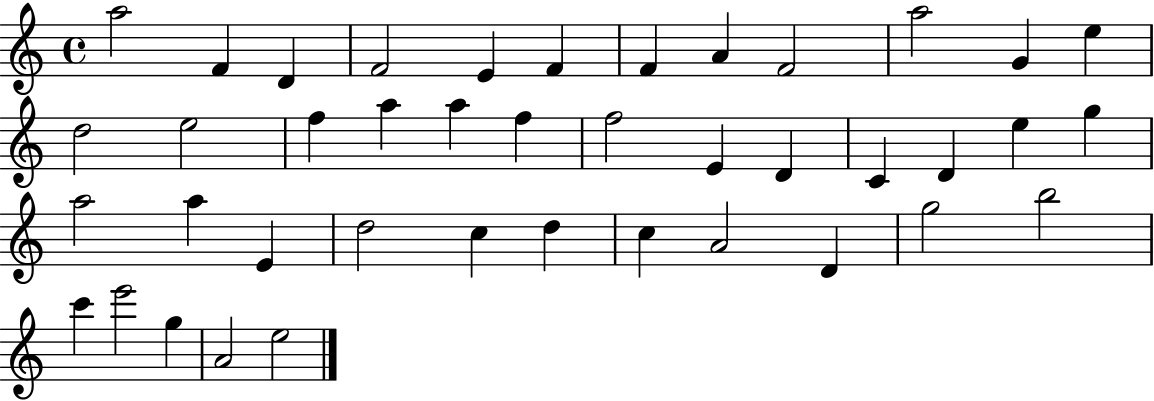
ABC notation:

X:1
T:
M:C
L:1/8
K:C
a4 F2 D2 | F4 E2 F2 | F2 A2 F4 | a4 G2 e2 |
d4 e4 | f2 a2 a2 f2 | f4 E2 D2 | C2 D2 e2 g2 |
a4 a2 E2 | d4 c2 d2 | c2 A4 D2 | g4 b4 |
c'2 e'4 g2 | A4 e4 |]